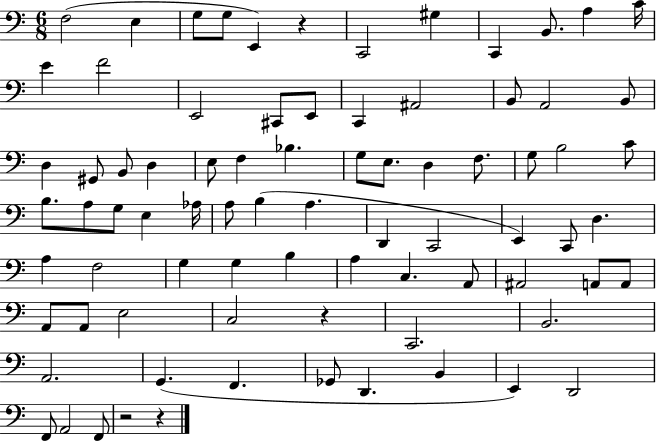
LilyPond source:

{
  \clef bass
  \numericTimeSignature
  \time 6/8
  \key c \major
  f2( e4 | g8 g8 e,4) r4 | c,2 gis4 | c,4 b,8. a4 c'16 | \break e'4 f'2 | e,2 cis,8 e,8 | c,4 ais,2 | b,8 a,2 b,8 | \break d4 gis,8 b,8 d4 | e8 f4 bes4. | g8 e8. d4 f8. | g8 b2 c'8 | \break b8. a8 g8 e4 aes16 | a8 b4( a4. | d,4 c,2 | e,4) c,8 d4. | \break a4 f2 | g4 g4 b4 | a4 c4. a,8 | ais,2 a,8 a,8 | \break a,8 a,8 e2 | c2 r4 | c,2. | b,2. | \break a,2. | g,4.( f,4. | ges,8 d,4. b,4 | e,4) d,2 | \break f,8 a,2 f,8 | r2 r4 | \bar "|."
}